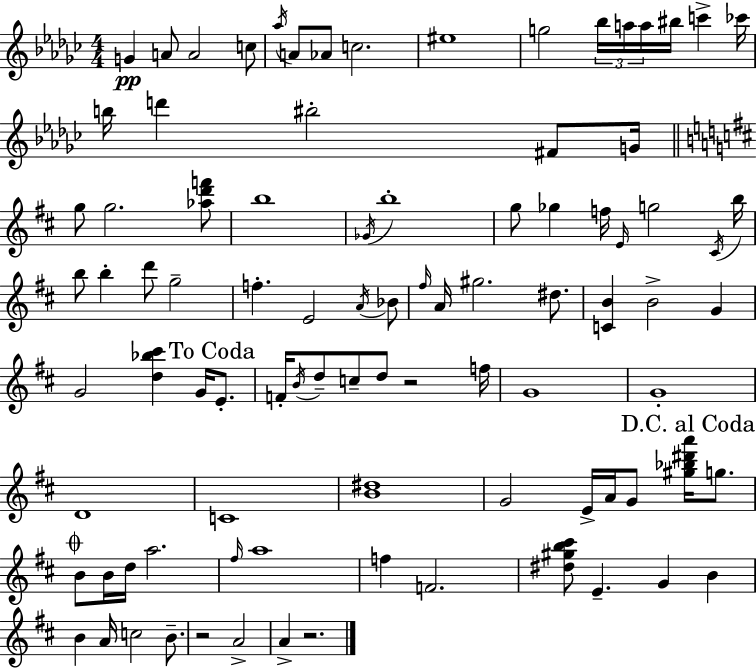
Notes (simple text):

G4/q A4/e A4/h C5/e {Ab5/s} A4/e Ab4/e C5/h. E#5/w G5/h 3(Bb5/s A5/s A5/s) B#5/s C6/q Cb6/s B5/s D6/q B#5/h F#4/e G4/s G5/e G5/h. [Ab5,D6,F6]/e B5/w {Gb4/s} B5/w G5/e Gb5/q F5/s {E4/s} G5/h {C#4/s} B5/s B5/e B5/q D6/e G5/h F5/q. E4/h {A4/s} Bb4/e {F#5/s} A4/s G#5/h. D#5/e. [C4,B4]/q B4/h G4/q G4/h [D5,Bb5,C#6]/q G4/s E4/e. F4/s {B4/s} D5/e C5/e D5/e R/h F5/s G4/w G4/w D4/w C4/w [B4,D#5]/w G4/h E4/s A4/s G4/e [G#5,Bb5,D#6,A6]/s G5/e. B4/e B4/s D5/s A5/h. {F#5/s} A5/w F5/q F4/h. [D#5,G#5,B5,C#6]/e E4/q. G4/q B4/q B4/q A4/s C5/h B4/e. R/h A4/h A4/q R/h.